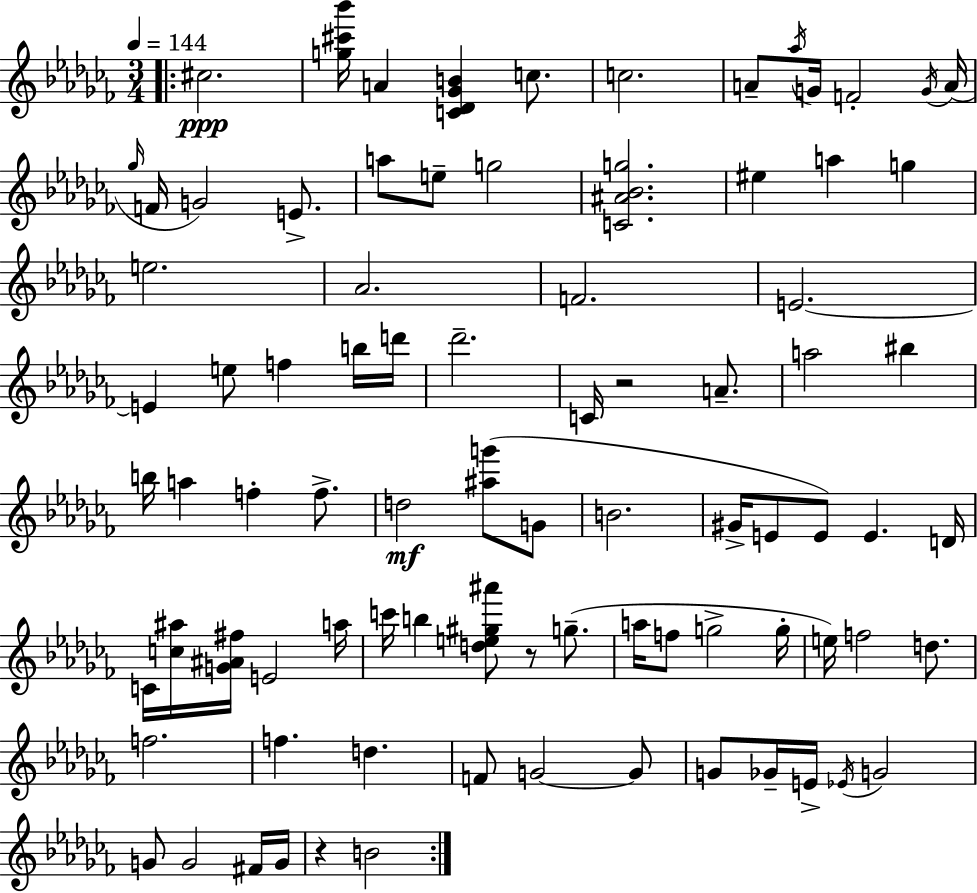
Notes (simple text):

C#5/h. [G5,C#6,Bb6]/s A4/q [C4,Db4,Gb4,B4]/q C5/e. C5/h. A4/e {Ab5/s} G4/s F4/h {G4/s} A4/s {Gb5/s} F4/s G4/h E4/e. A5/e E5/e G5/h [C4,A#4,Bb4,G5]/h. E#5/q A5/q G5/q E5/h. Ab4/h. F4/h. E4/h. E4/q E5/e F5/q B5/s D6/s Db6/h. C4/s R/h A4/e. A5/h B#5/q B5/s A5/q F5/q F5/e. D5/h [A#5,G6]/e G4/e B4/h. G#4/s E4/e E4/e E4/q. D4/s C4/s [C5,A#5]/s [G4,A#4,F#5]/s E4/h A5/s C6/s B5/q [D5,E5,G#5,A#6]/e R/e G5/e. A5/s F5/e G5/h G5/s E5/s F5/h D5/e. F5/h. F5/q. D5/q. F4/e G4/h G4/e G4/e Gb4/s E4/s {Eb4/s} G4/h G4/e G4/h F#4/s G4/s R/q B4/h